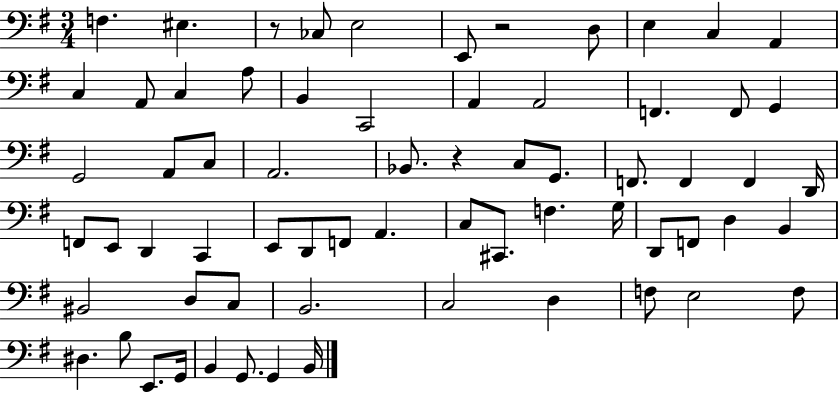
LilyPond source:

{
  \clef bass
  \numericTimeSignature
  \time 3/4
  \key g \major
  f4. eis4. | r8 ces8 e2 | e,8 r2 d8 | e4 c4 a,4 | \break c4 a,8 c4 a8 | b,4 c,2 | a,4 a,2 | f,4. f,8 g,4 | \break g,2 a,8 c8 | a,2. | bes,8. r4 c8 g,8. | f,8. f,4 f,4 d,16 | \break f,8 e,8 d,4 c,4 | e,8 d,8 f,8 a,4. | c8 cis,8. f4. g16 | d,8 f,8 d4 b,4 | \break bis,2 d8 c8 | b,2. | c2 d4 | f8 e2 f8 | \break dis4. b8 e,8. g,16 | b,4 g,8. g,4 b,16 | \bar "|."
}